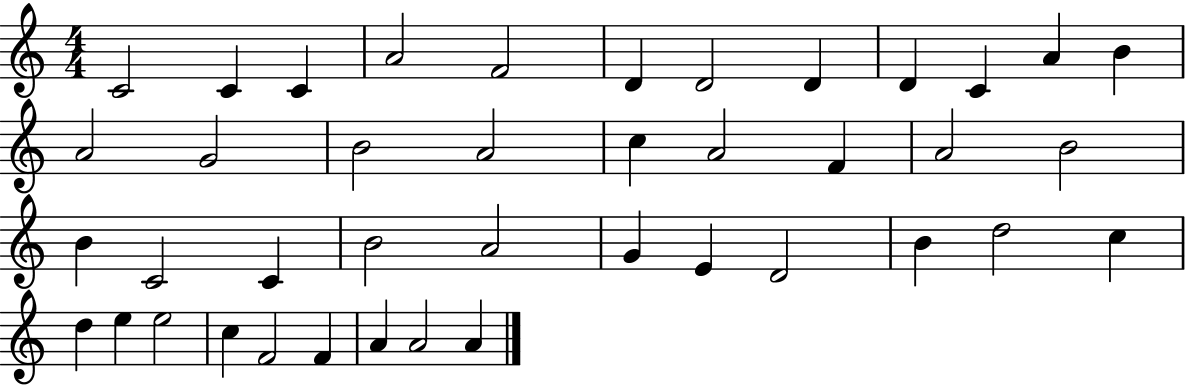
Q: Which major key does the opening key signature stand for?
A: C major